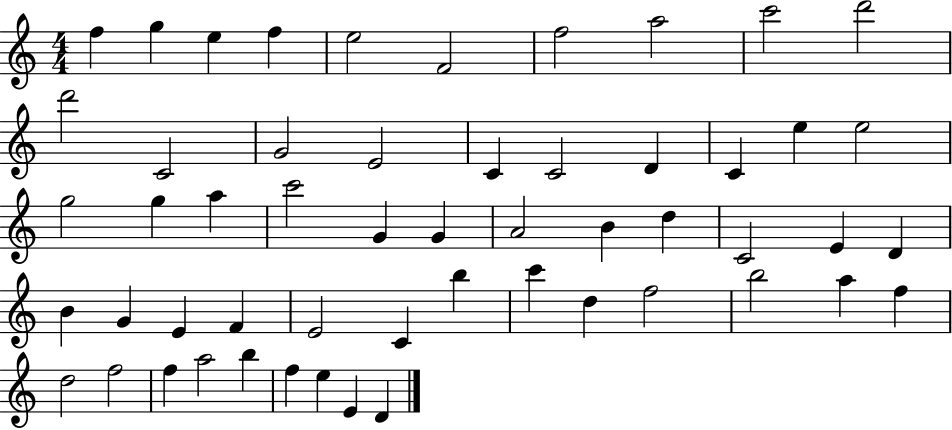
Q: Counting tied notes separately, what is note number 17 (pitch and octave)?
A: D4